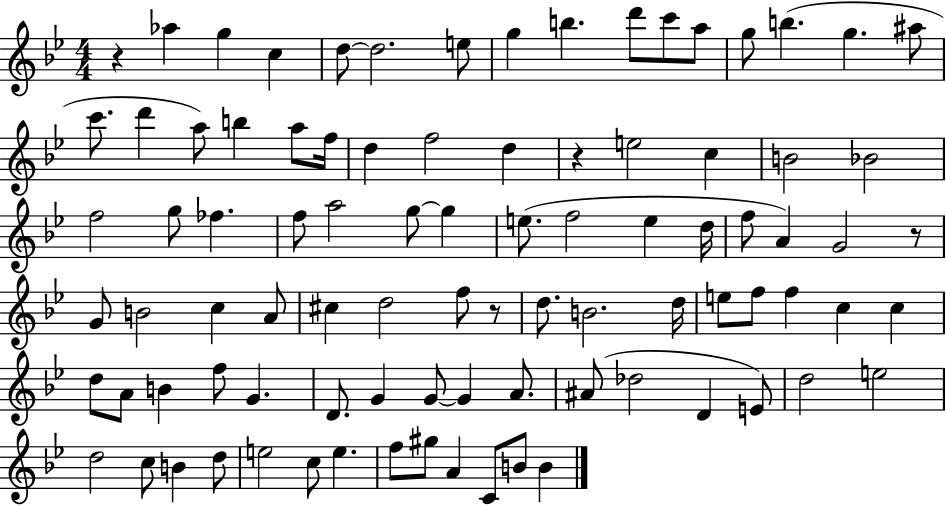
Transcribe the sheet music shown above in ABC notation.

X:1
T:
M:4/4
L:1/8
K:Bb
z2 _a2 g2 c2 | d- d6 =e | g2 =b3 d' c' a | g (=b3 g3 ^a |
c'3/2 d'2 a) =b2 a f/2 | d2 f4 d2 | z2 =e4 c2 | =B4 _B4 |
f4 g _f3 | f a4 g- g2 | (=e3/2 f4 =e2 d/2 | f A2) G4 z |
G =B4 c2 A | ^c2 d4 f z | d3/2 =B6 d/2 | =e f f2 c2 c2 |
d A =B2 f G3 | D3/2 G2 G- G2 A3/2 | (^A _d4 =D2 =E) | d4 =e4 |
d4 c =B2 d | =e4 c =e3 | f ^g A2 C =B =B2 |]